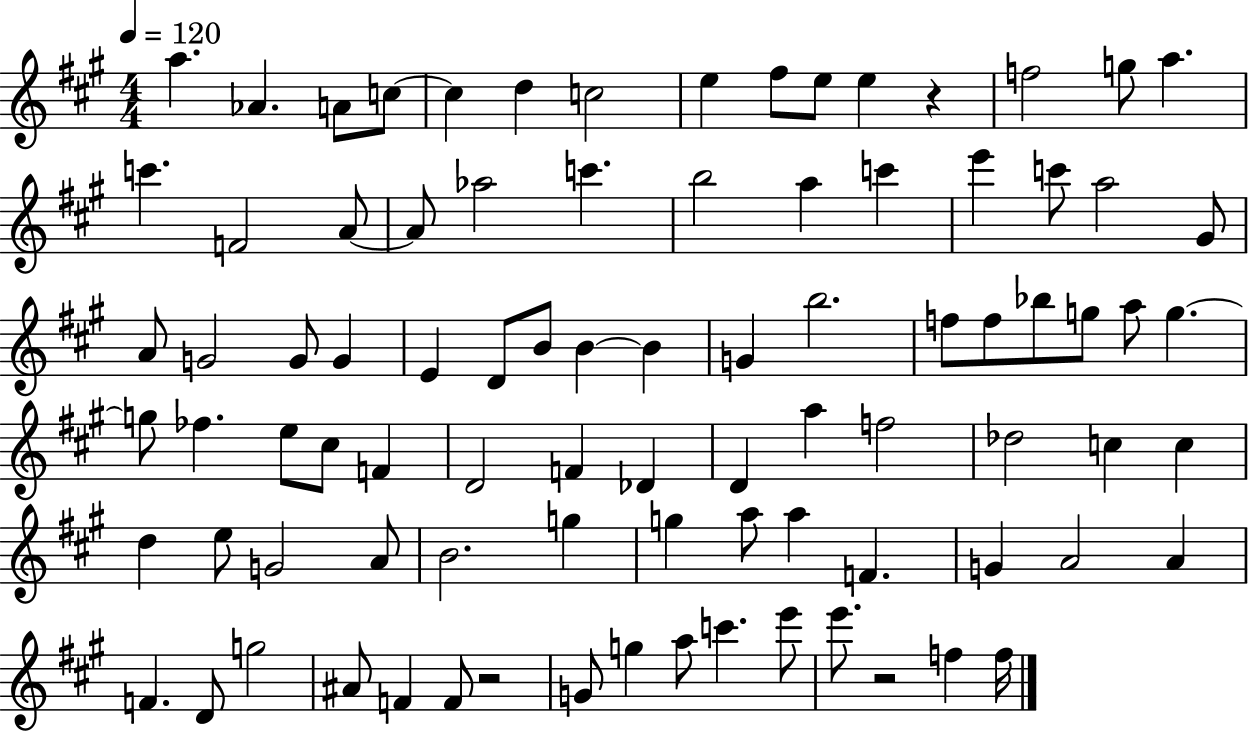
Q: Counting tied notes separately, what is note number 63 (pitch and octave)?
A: B4